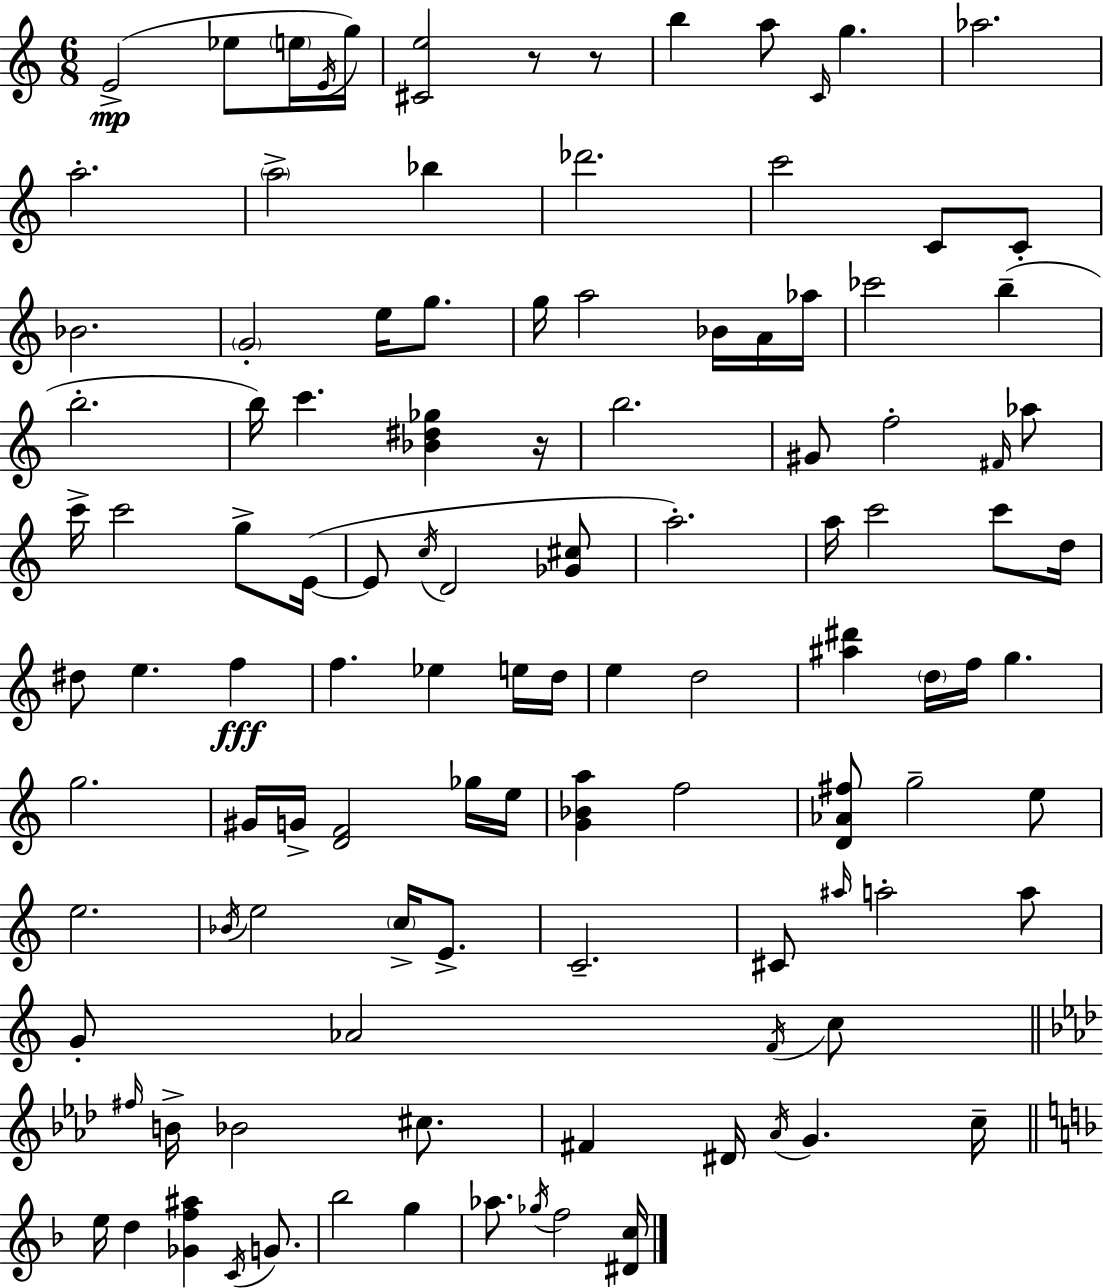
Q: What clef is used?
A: treble